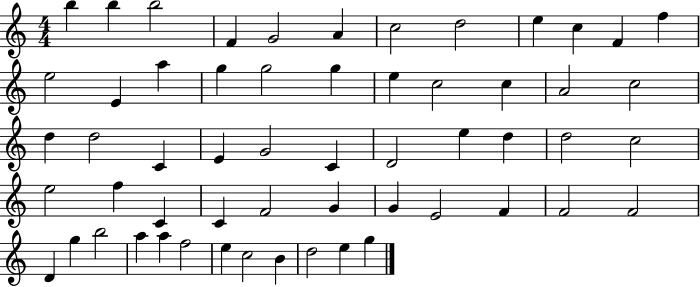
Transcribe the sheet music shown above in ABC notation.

X:1
T:
M:4/4
L:1/8
K:C
b2 b2 b4 | F2 G4 A2 | c4 d4 | e2 c2 F2 f2 |
e4 E2 a2 | g2 g4 g2 | e2 c4 c2 | A4 c4 |
d2 d4 C2 | E2 G4 C2 | D4 e2 d2 | d4 c4 |
e4 f2 C2 | C2 F4 G2 | G2 E4 F2 | F4 F4 |
D2 g2 b4 | a2 a2 f4 | e2 c4 B2 | d4 e2 g2 |]